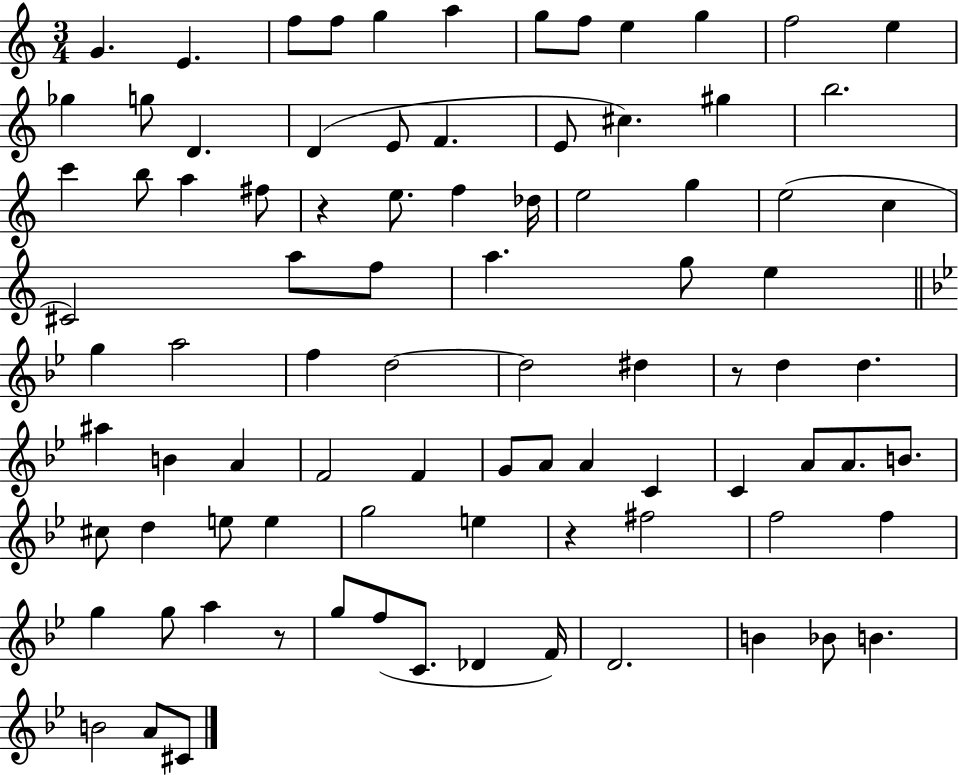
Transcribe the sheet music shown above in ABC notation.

X:1
T:
M:3/4
L:1/8
K:C
G3 E3 | f f g2 a2 | g f e2 g2 | f4 e2 |
_g2 =g D3 | (D2 E F3 | E ^c3) ^g2 | b6 |
c'2 b a2 ^f | z2 e3/2 f2 _d/2 | e4 g2 | (e4 c2 |
^C4) a f | a3 g e2 ||
K:Bb
g2 a4 | f2 d4- | d4 ^d2 | z d2 d3 |
^a2 =B2 =A2 | F4 F2 | G A A2 C2 | C2 A A3/2 =B3/2 |
^c d2 =e =e2 | g4 =e2 | z2 ^f4 | f4 f2 |
g2 g a2 z | g (f C3/2 _D2 F/2) | D6 | =B2 _B =B3 |
=B4 A ^C |]